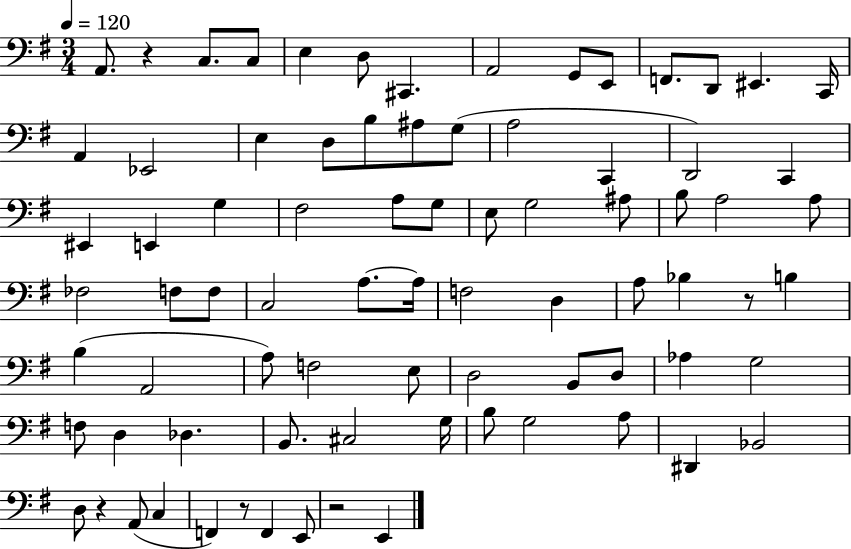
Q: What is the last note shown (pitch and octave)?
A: E2